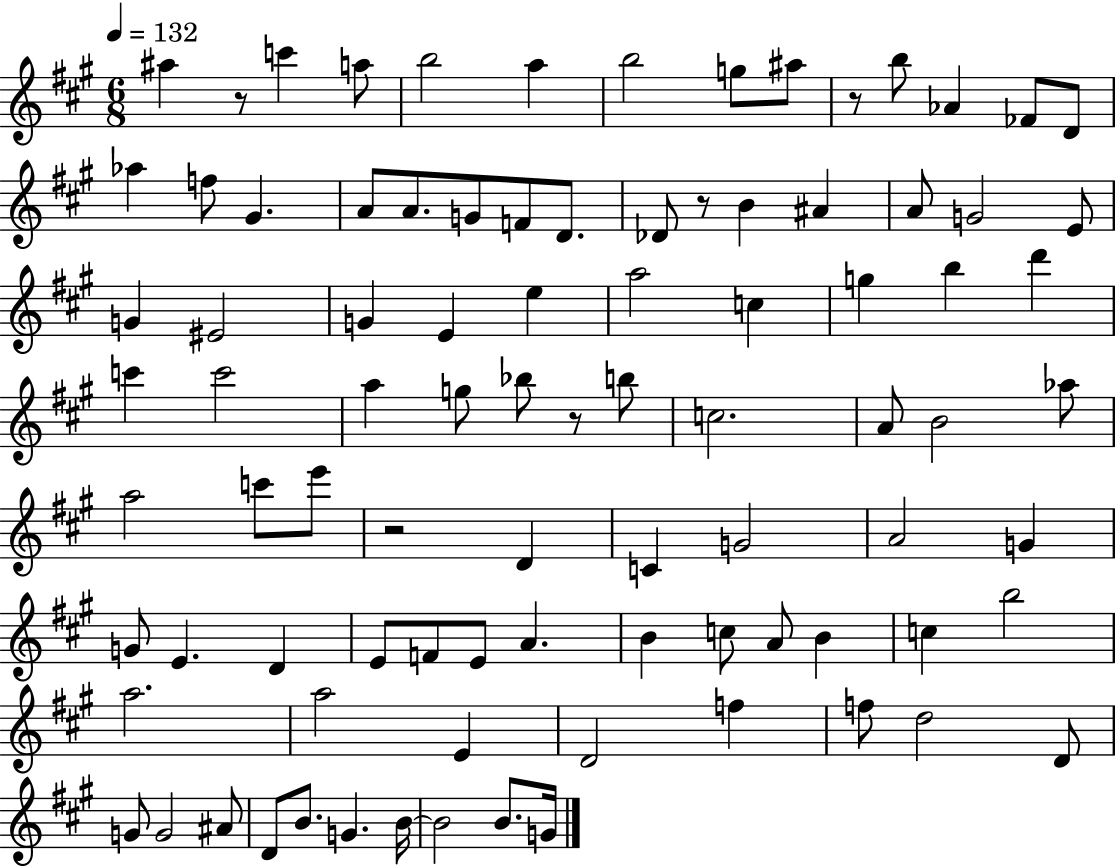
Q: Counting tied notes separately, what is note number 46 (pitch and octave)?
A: Ab5